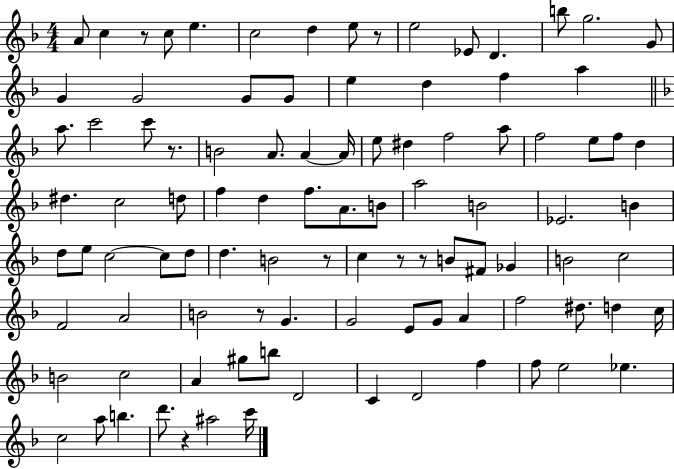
X:1
T:
M:4/4
L:1/8
K:F
A c2 z c e3 | c4 d2 e z | e4 _E D3 | =b g6 G |
G2 G4 G G | e2 d2 f2 a2 ||
K:Dm
a3/2 c'4 c' z3/2 | =B4 A3/2 A2- A/2 | e ^d2 f4 a | f4 e f d2 |
^d3 c4 =d | f2 d2 f3/2 A3/2 =B | a4 =B4 | _E6 =B2 |
d e c4- c d | d3 =B4 z | c2 z z =B ^F _G2 | =B4 c4 |
F4 A4 | =B4 z G3 | G4 E G A2 | f4 ^d3/2 =d2 c/2 |
=B4 c4 | A2 ^g =b D4 | C2 D4 f2 | f e4 _e3 |
c4 a =b3 | d'3/2 z2 ^a4 c'/2 |]